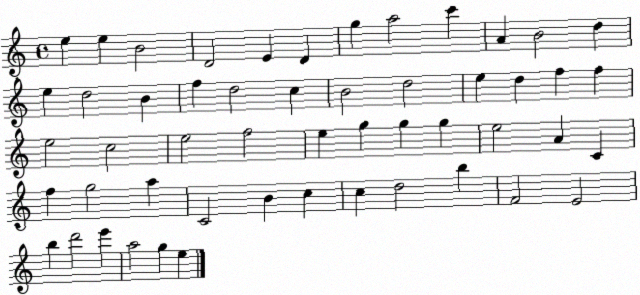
X:1
T:
M:C
L:1/8
K:C
e2 e2 B4 | D4 E2 D2 | g2 a4 c'2 | A2 B4 d2 |
e2 d4 B2 | f2 d4 c2 | B4 d4 | e2 d2 f2 f2 |
e4 c4 | e4 f4 | e2 g2 g2 g2 | e4 A2 C2 |
f2 g4 a2 | C4 B2 c2 | c2 d4 b2 | F4 E4 |
b2 d'4 e'2 | a4 g2 e2 |]